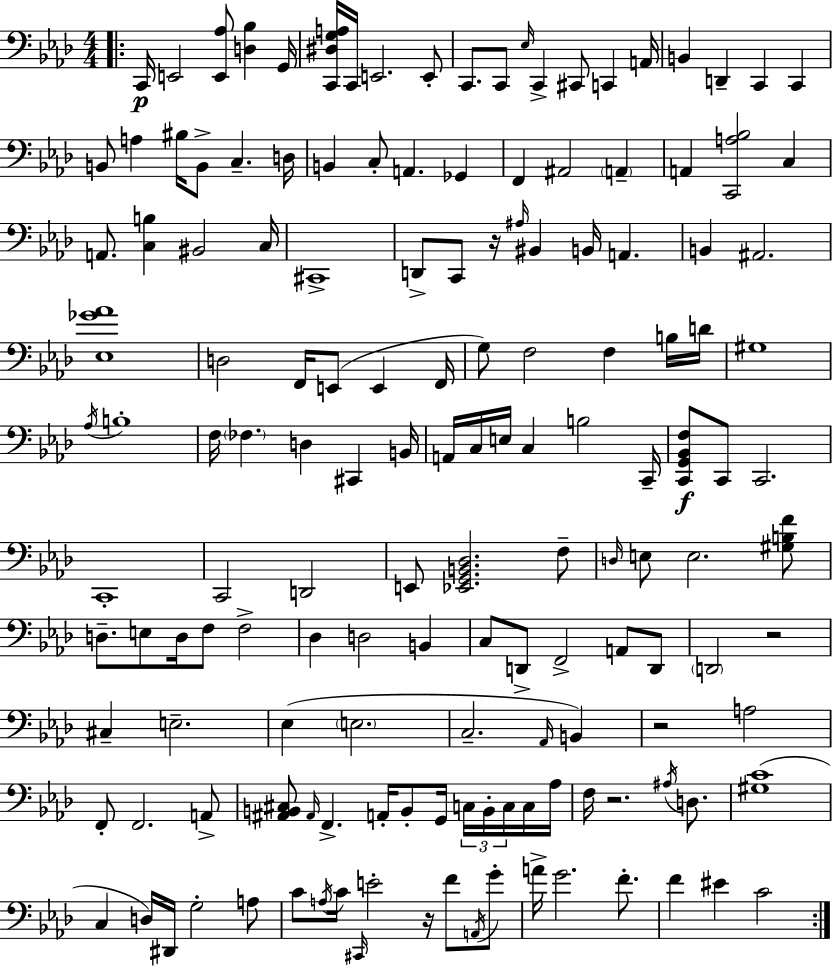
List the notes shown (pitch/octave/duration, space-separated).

C2/s E2/h [E2,Ab3]/e [D3,Bb3]/q G2/s [C2,D#3,G3,A3]/s C2/s E2/h. E2/e C2/e. C2/e {Eb3/s} C2/q C#2/e C2/q A2/s B2/q D2/q C2/q C2/q B2/e A3/q B#3/s B2/e C3/q. D3/s B2/q C3/e A2/q. Gb2/q F2/q A#2/h A2/q A2/q [C2,A3,Bb3]/h C3/q A2/e. [C3,B3]/q B#2/h C3/s C#2/w D2/e C2/e R/s {A#3/s} B#2/q B2/s A2/q. B2/q A#2/h. [Eb3,Gb4,Ab4]/w D3/h F2/s E2/e E2/q F2/s G3/e F3/h F3/q B3/s D4/s G#3/w {Ab3/s} B3/w F3/s Fb3/q. D3/q C#2/q B2/s A2/s C3/s E3/s C3/q B3/h C2/s [C2,G2,Bb2,F3]/e C2/e C2/h. C2/w C2/h D2/h E2/e [Eb2,G2,B2,Db3]/h. F3/e {D3/s} E3/e E3/h. [G#3,B3,F4]/e D3/e. E3/e D3/s F3/e F3/h Db3/q D3/h B2/q C3/e D2/e F2/h A2/e D2/e D2/h R/h C#3/q E3/h. Eb3/q E3/h. C3/h. {Ab2/s} B2/q R/h A3/h F2/e F2/h. A2/e [A#2,B2,C#3]/e {A#2/s} F2/q. A2/s B2/e G2/s 3(C3/s B2/s C3/s) C3/s Ab3/s F3/s R/h. {A#3/s} D3/e. [G#3,C4]/w C3/q D3/s D#2/s G3/h A3/e C4/e {A3/s} C4/s {C#2/s} E4/h R/s F4/e {A2/s} G4/e A4/s G4/h. F4/e. F4/q E#4/q C4/h